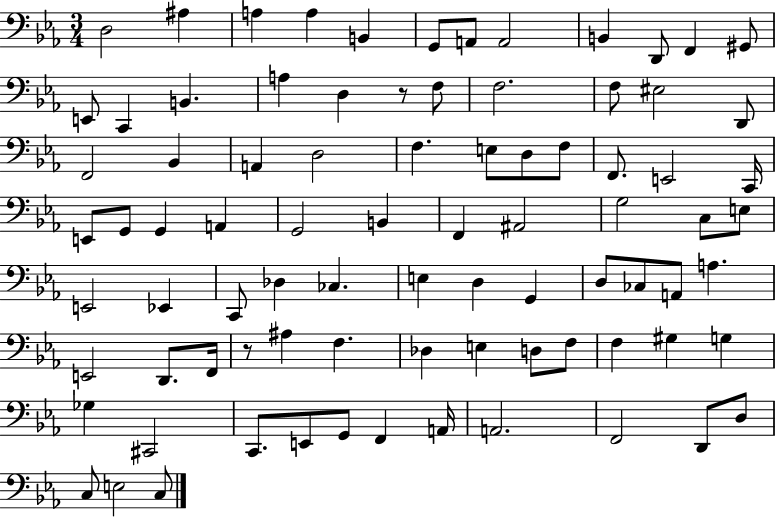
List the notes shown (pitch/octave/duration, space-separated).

D3/h A#3/q A3/q A3/q B2/q G2/e A2/e A2/h B2/q D2/e F2/q G#2/e E2/e C2/q B2/q. A3/q D3/q R/e F3/e F3/h. F3/e E#3/h D2/e F2/h Bb2/q A2/q D3/h F3/q. E3/e D3/e F3/e F2/e. E2/h C2/s E2/e G2/e G2/q A2/q G2/h B2/q F2/q A#2/h G3/h C3/e E3/e E2/h Eb2/q C2/e Db3/q Cb3/q. E3/q D3/q G2/q D3/e Cb3/e A2/e A3/q. E2/h D2/e. F2/s R/e A#3/q F3/q. Db3/q E3/q D3/e F3/e F3/q G#3/q G3/q Gb3/q C#2/h C2/e. E2/e G2/e F2/q A2/s A2/h. F2/h D2/e D3/e C3/e E3/h C3/e